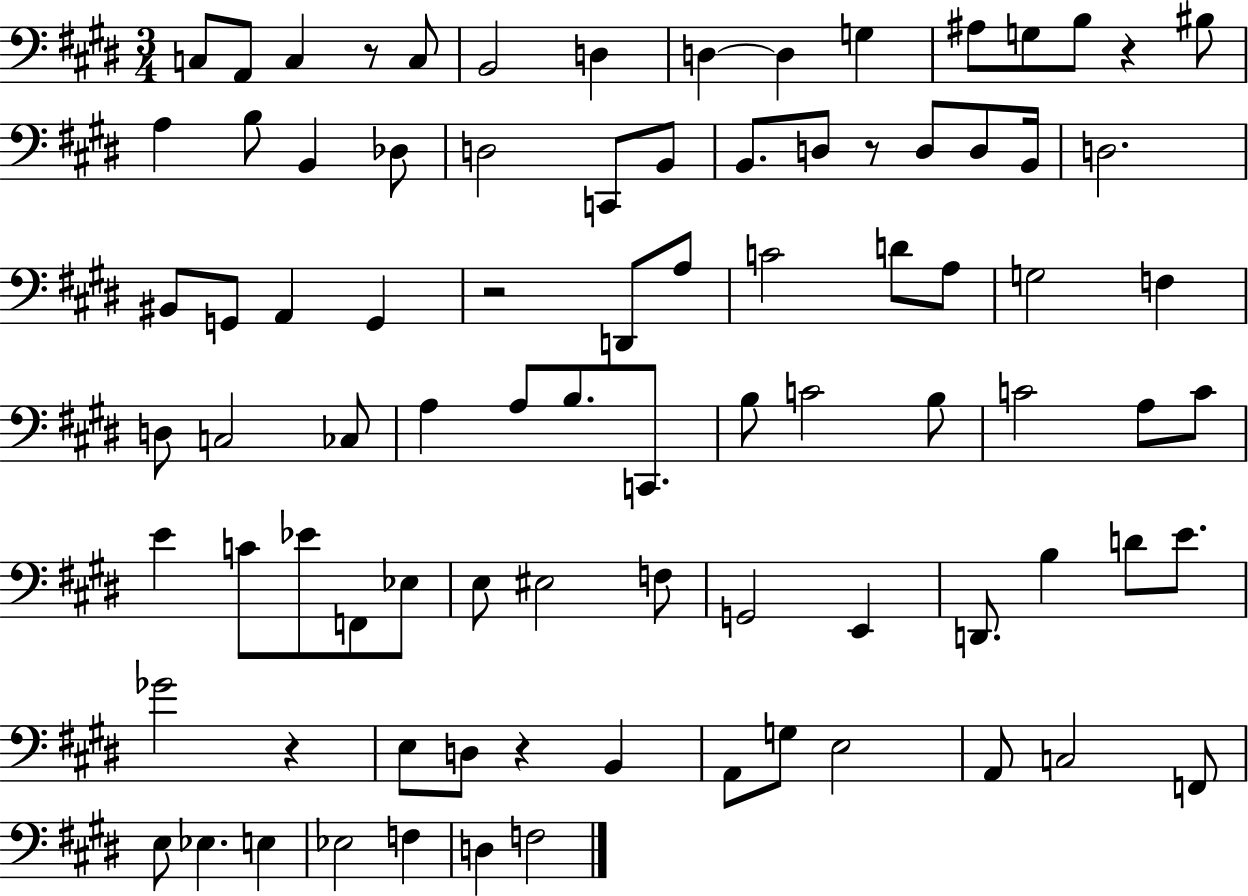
X:1
T:
M:3/4
L:1/8
K:E clef=bass
=C, A,, =C,2 z =C, | B,,4 =D,2 | =D,2- =D,2 =G,2 | ^A, =G, B, z2 ^B, |
A,2 B, B,,2 _D, | =D,4 =C,, B,, | B,,3/2 =D, z =D, =D, B,,/2 | =D,6 |
^B,, =G,, A,,2 =G,,2 | z4 =D,, A, | =C4 =D A, | =G,4 =F,2 |
=D, =C,4 _C, | A,2 A, B,3/2 =C,,3/2 | B, =C4 B, | =C4 A, =C |
E2 =C _E =F,, _E, | E, ^E,4 =F, | =G,,4 E,,2 | =D,,3/2 B,2 =D E3/2 |
_G4 z2 | E, =D, z2 B,,2 | A,, =G, E,4 | A,, =C,4 =F,, |
E, _E,3 =E,2 | _E,4 =F,2 | =D,2 =F,4 |]